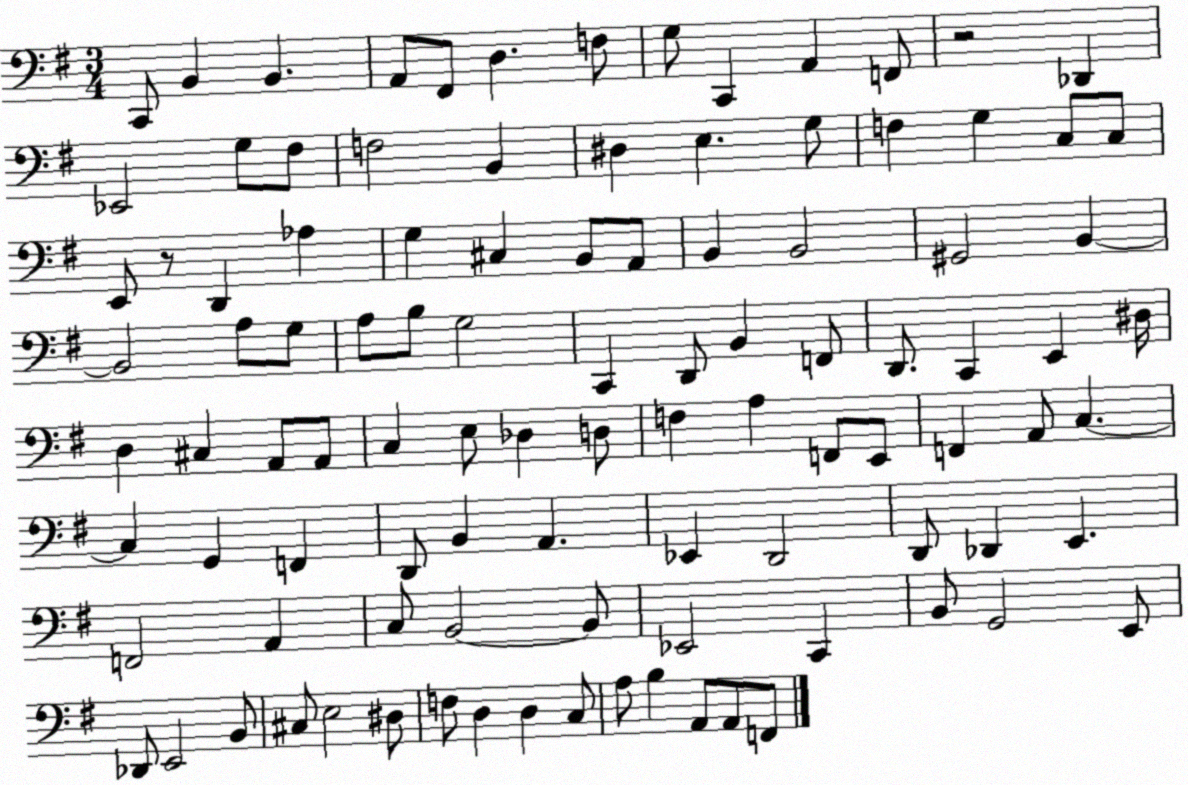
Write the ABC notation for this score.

X:1
T:
M:3/4
L:1/8
K:G clef=bass
C,, B,,2 B,,3 | A,, F,, D,3 =F, | G, C,,2 A,,2 =F,, | z4 _D,,2 |
_E,,4 G, F, | =F,4 B,,2 | ^D,2 E,3 G, | =F,2 G,2 C, C, |
E,, z D,,2 _A,2 | G,2 ^C,2 B,, A,, | B,,2 B,,4 | ^G,,4 B,,2- |
B,,4 A, G, | A, B, G,4 | C,,2 D,, B,,2 =F,, | D,,3/2 C,,2 E,,2 ^D,/2 |
D,2 ^C,2 A,, A,, | C,2 E, _D,2 =D, | =F,2 A,2 =F,, E,, | =F,,2 A,, C,3- |
C,2 G,,2 =F,,2 | D,, B,,2 A,,3 | _E,,2 D,,4 | D,, _D,,2 E,,3 |
=F,,4 A,,2 | C, B,,4- B,, | _E,,4 C,,2 | B,, G,,4 E,, |
_D,, E,,4 B,, | ^C, E,4 ^D, | =F, D,2 D,2 C, | A, B,2 A,, A,, =F,, |]